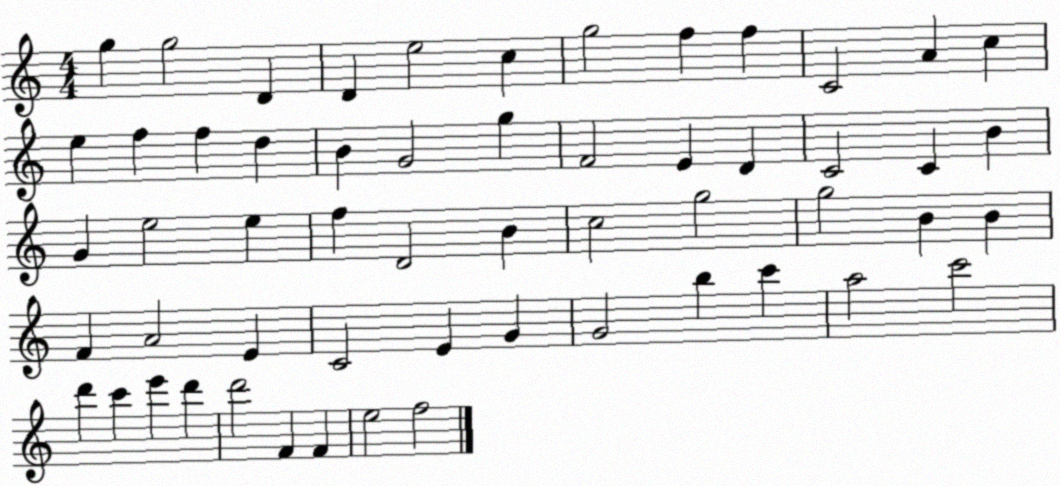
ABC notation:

X:1
T:
M:4/4
L:1/8
K:C
g2 g4 D2 | D2 e4 c2 | g4 f2 f2 | C4 A2 c2 |
e2 f2 f2 d2 | B2 G4 g2 | F4 E2 D2 | C4 C2 B2 |
G2 e4 e2 | f2 D4 B2 | c4 g4 | g4 B2 B2 |
F2 A4 E2 | C4 E2 G2 | G4 b2 c'2 | a4 c'4 |
d'2 c'2 e'2 d'2 | d'4 F2 F2 | e4 f4 |]